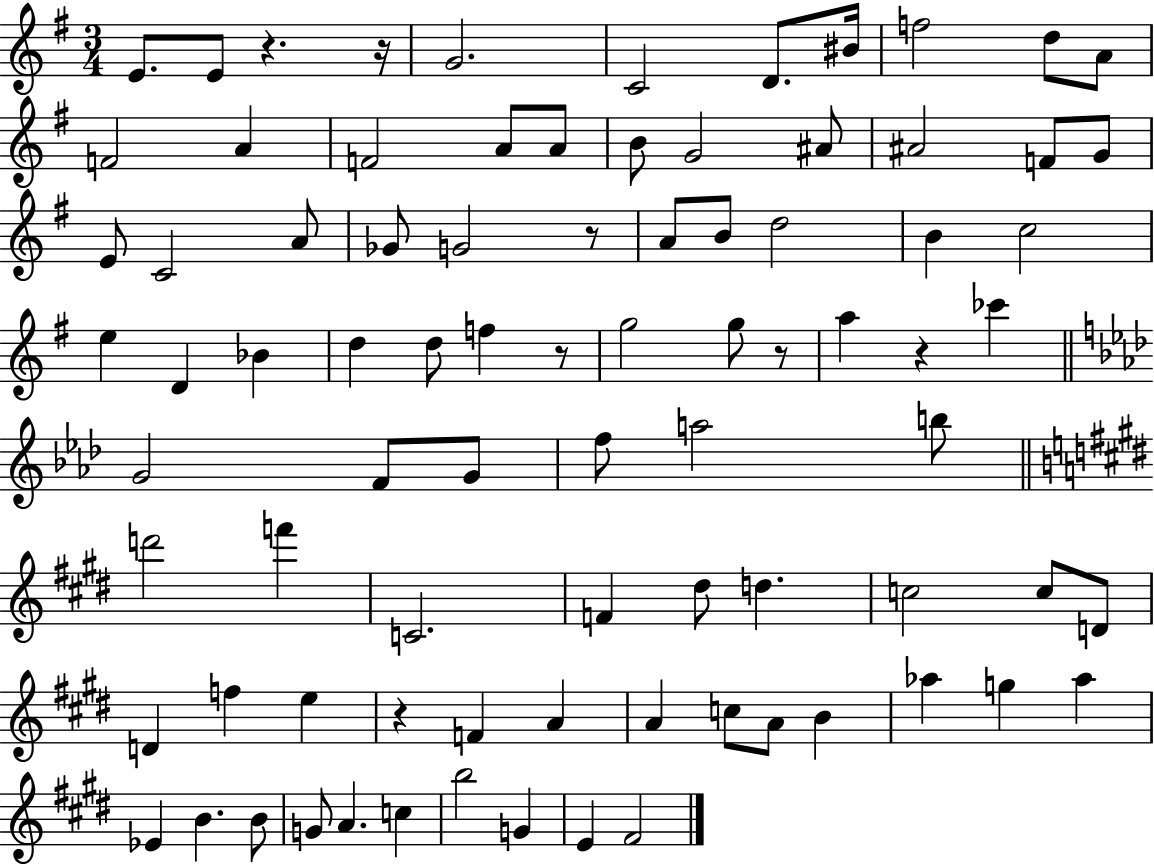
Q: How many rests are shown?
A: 7